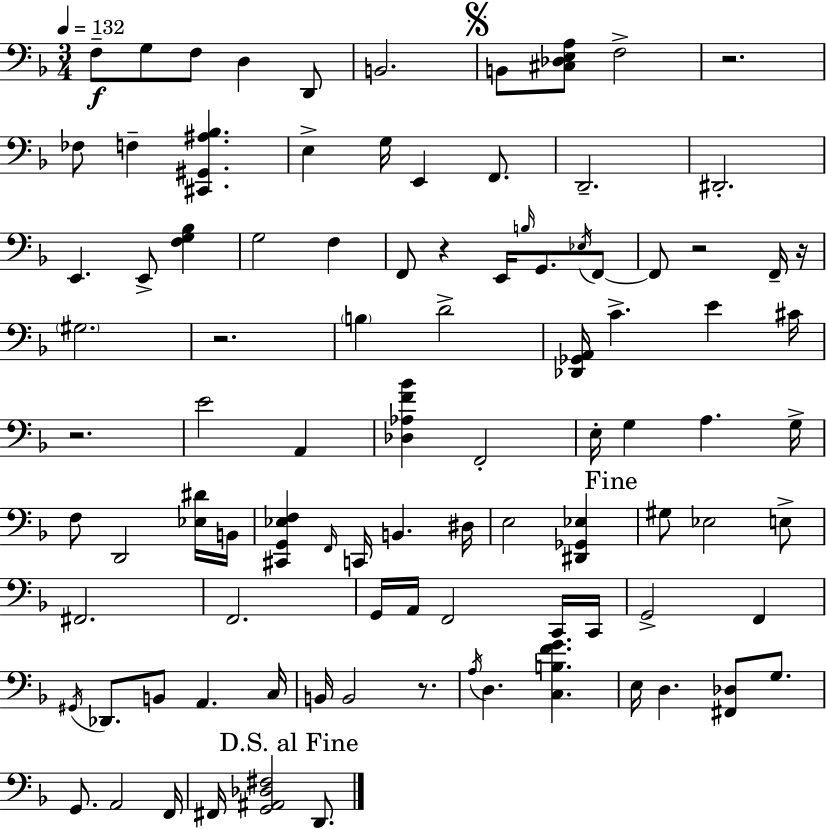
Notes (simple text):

F3/e G3/e F3/e D3/q D2/e B2/h. B2/e [C#3,Db3,E3,A3]/e F3/h R/h. Fb3/e F3/q [C#2,G#2,A#3,Bb3]/q. E3/q G3/s E2/q F2/e. D2/h. D#2/h. E2/q. E2/e [F3,G3,Bb3]/q G3/h F3/q F2/e R/q E2/s {B3/s} G2/e. {Eb3/s} F2/e F2/e R/h F2/s R/s G#3/h. R/h. B3/q D4/h [Db2,Gb2,A2]/s C4/q. E4/q C#4/s R/h. E4/h A2/q [Db3,Ab3,F4,Bb4]/q F2/h E3/s G3/q A3/q. G3/s F3/e D2/h [Eb3,D#4]/s B2/s [C#2,G2,Eb3,F3]/q {F2/s} C2/s B2/q. D#3/s E3/h [D#2,Gb2,Eb3]/q G#3/e Eb3/h E3/e F#2/h. F2/h. G2/s A2/s F2/h C2/s C2/s G2/h F2/q {G#2/s} Db2/e. B2/e A2/q. C3/s B2/s B2/h R/e. {A3/s} D3/q. [C3,B3,F4,G4]/q. E3/s D3/q. [F#2,Db3]/e G3/e. G2/e. A2/h F2/s F#2/s [G2,A#2,Db3,F#3]/h D2/e.